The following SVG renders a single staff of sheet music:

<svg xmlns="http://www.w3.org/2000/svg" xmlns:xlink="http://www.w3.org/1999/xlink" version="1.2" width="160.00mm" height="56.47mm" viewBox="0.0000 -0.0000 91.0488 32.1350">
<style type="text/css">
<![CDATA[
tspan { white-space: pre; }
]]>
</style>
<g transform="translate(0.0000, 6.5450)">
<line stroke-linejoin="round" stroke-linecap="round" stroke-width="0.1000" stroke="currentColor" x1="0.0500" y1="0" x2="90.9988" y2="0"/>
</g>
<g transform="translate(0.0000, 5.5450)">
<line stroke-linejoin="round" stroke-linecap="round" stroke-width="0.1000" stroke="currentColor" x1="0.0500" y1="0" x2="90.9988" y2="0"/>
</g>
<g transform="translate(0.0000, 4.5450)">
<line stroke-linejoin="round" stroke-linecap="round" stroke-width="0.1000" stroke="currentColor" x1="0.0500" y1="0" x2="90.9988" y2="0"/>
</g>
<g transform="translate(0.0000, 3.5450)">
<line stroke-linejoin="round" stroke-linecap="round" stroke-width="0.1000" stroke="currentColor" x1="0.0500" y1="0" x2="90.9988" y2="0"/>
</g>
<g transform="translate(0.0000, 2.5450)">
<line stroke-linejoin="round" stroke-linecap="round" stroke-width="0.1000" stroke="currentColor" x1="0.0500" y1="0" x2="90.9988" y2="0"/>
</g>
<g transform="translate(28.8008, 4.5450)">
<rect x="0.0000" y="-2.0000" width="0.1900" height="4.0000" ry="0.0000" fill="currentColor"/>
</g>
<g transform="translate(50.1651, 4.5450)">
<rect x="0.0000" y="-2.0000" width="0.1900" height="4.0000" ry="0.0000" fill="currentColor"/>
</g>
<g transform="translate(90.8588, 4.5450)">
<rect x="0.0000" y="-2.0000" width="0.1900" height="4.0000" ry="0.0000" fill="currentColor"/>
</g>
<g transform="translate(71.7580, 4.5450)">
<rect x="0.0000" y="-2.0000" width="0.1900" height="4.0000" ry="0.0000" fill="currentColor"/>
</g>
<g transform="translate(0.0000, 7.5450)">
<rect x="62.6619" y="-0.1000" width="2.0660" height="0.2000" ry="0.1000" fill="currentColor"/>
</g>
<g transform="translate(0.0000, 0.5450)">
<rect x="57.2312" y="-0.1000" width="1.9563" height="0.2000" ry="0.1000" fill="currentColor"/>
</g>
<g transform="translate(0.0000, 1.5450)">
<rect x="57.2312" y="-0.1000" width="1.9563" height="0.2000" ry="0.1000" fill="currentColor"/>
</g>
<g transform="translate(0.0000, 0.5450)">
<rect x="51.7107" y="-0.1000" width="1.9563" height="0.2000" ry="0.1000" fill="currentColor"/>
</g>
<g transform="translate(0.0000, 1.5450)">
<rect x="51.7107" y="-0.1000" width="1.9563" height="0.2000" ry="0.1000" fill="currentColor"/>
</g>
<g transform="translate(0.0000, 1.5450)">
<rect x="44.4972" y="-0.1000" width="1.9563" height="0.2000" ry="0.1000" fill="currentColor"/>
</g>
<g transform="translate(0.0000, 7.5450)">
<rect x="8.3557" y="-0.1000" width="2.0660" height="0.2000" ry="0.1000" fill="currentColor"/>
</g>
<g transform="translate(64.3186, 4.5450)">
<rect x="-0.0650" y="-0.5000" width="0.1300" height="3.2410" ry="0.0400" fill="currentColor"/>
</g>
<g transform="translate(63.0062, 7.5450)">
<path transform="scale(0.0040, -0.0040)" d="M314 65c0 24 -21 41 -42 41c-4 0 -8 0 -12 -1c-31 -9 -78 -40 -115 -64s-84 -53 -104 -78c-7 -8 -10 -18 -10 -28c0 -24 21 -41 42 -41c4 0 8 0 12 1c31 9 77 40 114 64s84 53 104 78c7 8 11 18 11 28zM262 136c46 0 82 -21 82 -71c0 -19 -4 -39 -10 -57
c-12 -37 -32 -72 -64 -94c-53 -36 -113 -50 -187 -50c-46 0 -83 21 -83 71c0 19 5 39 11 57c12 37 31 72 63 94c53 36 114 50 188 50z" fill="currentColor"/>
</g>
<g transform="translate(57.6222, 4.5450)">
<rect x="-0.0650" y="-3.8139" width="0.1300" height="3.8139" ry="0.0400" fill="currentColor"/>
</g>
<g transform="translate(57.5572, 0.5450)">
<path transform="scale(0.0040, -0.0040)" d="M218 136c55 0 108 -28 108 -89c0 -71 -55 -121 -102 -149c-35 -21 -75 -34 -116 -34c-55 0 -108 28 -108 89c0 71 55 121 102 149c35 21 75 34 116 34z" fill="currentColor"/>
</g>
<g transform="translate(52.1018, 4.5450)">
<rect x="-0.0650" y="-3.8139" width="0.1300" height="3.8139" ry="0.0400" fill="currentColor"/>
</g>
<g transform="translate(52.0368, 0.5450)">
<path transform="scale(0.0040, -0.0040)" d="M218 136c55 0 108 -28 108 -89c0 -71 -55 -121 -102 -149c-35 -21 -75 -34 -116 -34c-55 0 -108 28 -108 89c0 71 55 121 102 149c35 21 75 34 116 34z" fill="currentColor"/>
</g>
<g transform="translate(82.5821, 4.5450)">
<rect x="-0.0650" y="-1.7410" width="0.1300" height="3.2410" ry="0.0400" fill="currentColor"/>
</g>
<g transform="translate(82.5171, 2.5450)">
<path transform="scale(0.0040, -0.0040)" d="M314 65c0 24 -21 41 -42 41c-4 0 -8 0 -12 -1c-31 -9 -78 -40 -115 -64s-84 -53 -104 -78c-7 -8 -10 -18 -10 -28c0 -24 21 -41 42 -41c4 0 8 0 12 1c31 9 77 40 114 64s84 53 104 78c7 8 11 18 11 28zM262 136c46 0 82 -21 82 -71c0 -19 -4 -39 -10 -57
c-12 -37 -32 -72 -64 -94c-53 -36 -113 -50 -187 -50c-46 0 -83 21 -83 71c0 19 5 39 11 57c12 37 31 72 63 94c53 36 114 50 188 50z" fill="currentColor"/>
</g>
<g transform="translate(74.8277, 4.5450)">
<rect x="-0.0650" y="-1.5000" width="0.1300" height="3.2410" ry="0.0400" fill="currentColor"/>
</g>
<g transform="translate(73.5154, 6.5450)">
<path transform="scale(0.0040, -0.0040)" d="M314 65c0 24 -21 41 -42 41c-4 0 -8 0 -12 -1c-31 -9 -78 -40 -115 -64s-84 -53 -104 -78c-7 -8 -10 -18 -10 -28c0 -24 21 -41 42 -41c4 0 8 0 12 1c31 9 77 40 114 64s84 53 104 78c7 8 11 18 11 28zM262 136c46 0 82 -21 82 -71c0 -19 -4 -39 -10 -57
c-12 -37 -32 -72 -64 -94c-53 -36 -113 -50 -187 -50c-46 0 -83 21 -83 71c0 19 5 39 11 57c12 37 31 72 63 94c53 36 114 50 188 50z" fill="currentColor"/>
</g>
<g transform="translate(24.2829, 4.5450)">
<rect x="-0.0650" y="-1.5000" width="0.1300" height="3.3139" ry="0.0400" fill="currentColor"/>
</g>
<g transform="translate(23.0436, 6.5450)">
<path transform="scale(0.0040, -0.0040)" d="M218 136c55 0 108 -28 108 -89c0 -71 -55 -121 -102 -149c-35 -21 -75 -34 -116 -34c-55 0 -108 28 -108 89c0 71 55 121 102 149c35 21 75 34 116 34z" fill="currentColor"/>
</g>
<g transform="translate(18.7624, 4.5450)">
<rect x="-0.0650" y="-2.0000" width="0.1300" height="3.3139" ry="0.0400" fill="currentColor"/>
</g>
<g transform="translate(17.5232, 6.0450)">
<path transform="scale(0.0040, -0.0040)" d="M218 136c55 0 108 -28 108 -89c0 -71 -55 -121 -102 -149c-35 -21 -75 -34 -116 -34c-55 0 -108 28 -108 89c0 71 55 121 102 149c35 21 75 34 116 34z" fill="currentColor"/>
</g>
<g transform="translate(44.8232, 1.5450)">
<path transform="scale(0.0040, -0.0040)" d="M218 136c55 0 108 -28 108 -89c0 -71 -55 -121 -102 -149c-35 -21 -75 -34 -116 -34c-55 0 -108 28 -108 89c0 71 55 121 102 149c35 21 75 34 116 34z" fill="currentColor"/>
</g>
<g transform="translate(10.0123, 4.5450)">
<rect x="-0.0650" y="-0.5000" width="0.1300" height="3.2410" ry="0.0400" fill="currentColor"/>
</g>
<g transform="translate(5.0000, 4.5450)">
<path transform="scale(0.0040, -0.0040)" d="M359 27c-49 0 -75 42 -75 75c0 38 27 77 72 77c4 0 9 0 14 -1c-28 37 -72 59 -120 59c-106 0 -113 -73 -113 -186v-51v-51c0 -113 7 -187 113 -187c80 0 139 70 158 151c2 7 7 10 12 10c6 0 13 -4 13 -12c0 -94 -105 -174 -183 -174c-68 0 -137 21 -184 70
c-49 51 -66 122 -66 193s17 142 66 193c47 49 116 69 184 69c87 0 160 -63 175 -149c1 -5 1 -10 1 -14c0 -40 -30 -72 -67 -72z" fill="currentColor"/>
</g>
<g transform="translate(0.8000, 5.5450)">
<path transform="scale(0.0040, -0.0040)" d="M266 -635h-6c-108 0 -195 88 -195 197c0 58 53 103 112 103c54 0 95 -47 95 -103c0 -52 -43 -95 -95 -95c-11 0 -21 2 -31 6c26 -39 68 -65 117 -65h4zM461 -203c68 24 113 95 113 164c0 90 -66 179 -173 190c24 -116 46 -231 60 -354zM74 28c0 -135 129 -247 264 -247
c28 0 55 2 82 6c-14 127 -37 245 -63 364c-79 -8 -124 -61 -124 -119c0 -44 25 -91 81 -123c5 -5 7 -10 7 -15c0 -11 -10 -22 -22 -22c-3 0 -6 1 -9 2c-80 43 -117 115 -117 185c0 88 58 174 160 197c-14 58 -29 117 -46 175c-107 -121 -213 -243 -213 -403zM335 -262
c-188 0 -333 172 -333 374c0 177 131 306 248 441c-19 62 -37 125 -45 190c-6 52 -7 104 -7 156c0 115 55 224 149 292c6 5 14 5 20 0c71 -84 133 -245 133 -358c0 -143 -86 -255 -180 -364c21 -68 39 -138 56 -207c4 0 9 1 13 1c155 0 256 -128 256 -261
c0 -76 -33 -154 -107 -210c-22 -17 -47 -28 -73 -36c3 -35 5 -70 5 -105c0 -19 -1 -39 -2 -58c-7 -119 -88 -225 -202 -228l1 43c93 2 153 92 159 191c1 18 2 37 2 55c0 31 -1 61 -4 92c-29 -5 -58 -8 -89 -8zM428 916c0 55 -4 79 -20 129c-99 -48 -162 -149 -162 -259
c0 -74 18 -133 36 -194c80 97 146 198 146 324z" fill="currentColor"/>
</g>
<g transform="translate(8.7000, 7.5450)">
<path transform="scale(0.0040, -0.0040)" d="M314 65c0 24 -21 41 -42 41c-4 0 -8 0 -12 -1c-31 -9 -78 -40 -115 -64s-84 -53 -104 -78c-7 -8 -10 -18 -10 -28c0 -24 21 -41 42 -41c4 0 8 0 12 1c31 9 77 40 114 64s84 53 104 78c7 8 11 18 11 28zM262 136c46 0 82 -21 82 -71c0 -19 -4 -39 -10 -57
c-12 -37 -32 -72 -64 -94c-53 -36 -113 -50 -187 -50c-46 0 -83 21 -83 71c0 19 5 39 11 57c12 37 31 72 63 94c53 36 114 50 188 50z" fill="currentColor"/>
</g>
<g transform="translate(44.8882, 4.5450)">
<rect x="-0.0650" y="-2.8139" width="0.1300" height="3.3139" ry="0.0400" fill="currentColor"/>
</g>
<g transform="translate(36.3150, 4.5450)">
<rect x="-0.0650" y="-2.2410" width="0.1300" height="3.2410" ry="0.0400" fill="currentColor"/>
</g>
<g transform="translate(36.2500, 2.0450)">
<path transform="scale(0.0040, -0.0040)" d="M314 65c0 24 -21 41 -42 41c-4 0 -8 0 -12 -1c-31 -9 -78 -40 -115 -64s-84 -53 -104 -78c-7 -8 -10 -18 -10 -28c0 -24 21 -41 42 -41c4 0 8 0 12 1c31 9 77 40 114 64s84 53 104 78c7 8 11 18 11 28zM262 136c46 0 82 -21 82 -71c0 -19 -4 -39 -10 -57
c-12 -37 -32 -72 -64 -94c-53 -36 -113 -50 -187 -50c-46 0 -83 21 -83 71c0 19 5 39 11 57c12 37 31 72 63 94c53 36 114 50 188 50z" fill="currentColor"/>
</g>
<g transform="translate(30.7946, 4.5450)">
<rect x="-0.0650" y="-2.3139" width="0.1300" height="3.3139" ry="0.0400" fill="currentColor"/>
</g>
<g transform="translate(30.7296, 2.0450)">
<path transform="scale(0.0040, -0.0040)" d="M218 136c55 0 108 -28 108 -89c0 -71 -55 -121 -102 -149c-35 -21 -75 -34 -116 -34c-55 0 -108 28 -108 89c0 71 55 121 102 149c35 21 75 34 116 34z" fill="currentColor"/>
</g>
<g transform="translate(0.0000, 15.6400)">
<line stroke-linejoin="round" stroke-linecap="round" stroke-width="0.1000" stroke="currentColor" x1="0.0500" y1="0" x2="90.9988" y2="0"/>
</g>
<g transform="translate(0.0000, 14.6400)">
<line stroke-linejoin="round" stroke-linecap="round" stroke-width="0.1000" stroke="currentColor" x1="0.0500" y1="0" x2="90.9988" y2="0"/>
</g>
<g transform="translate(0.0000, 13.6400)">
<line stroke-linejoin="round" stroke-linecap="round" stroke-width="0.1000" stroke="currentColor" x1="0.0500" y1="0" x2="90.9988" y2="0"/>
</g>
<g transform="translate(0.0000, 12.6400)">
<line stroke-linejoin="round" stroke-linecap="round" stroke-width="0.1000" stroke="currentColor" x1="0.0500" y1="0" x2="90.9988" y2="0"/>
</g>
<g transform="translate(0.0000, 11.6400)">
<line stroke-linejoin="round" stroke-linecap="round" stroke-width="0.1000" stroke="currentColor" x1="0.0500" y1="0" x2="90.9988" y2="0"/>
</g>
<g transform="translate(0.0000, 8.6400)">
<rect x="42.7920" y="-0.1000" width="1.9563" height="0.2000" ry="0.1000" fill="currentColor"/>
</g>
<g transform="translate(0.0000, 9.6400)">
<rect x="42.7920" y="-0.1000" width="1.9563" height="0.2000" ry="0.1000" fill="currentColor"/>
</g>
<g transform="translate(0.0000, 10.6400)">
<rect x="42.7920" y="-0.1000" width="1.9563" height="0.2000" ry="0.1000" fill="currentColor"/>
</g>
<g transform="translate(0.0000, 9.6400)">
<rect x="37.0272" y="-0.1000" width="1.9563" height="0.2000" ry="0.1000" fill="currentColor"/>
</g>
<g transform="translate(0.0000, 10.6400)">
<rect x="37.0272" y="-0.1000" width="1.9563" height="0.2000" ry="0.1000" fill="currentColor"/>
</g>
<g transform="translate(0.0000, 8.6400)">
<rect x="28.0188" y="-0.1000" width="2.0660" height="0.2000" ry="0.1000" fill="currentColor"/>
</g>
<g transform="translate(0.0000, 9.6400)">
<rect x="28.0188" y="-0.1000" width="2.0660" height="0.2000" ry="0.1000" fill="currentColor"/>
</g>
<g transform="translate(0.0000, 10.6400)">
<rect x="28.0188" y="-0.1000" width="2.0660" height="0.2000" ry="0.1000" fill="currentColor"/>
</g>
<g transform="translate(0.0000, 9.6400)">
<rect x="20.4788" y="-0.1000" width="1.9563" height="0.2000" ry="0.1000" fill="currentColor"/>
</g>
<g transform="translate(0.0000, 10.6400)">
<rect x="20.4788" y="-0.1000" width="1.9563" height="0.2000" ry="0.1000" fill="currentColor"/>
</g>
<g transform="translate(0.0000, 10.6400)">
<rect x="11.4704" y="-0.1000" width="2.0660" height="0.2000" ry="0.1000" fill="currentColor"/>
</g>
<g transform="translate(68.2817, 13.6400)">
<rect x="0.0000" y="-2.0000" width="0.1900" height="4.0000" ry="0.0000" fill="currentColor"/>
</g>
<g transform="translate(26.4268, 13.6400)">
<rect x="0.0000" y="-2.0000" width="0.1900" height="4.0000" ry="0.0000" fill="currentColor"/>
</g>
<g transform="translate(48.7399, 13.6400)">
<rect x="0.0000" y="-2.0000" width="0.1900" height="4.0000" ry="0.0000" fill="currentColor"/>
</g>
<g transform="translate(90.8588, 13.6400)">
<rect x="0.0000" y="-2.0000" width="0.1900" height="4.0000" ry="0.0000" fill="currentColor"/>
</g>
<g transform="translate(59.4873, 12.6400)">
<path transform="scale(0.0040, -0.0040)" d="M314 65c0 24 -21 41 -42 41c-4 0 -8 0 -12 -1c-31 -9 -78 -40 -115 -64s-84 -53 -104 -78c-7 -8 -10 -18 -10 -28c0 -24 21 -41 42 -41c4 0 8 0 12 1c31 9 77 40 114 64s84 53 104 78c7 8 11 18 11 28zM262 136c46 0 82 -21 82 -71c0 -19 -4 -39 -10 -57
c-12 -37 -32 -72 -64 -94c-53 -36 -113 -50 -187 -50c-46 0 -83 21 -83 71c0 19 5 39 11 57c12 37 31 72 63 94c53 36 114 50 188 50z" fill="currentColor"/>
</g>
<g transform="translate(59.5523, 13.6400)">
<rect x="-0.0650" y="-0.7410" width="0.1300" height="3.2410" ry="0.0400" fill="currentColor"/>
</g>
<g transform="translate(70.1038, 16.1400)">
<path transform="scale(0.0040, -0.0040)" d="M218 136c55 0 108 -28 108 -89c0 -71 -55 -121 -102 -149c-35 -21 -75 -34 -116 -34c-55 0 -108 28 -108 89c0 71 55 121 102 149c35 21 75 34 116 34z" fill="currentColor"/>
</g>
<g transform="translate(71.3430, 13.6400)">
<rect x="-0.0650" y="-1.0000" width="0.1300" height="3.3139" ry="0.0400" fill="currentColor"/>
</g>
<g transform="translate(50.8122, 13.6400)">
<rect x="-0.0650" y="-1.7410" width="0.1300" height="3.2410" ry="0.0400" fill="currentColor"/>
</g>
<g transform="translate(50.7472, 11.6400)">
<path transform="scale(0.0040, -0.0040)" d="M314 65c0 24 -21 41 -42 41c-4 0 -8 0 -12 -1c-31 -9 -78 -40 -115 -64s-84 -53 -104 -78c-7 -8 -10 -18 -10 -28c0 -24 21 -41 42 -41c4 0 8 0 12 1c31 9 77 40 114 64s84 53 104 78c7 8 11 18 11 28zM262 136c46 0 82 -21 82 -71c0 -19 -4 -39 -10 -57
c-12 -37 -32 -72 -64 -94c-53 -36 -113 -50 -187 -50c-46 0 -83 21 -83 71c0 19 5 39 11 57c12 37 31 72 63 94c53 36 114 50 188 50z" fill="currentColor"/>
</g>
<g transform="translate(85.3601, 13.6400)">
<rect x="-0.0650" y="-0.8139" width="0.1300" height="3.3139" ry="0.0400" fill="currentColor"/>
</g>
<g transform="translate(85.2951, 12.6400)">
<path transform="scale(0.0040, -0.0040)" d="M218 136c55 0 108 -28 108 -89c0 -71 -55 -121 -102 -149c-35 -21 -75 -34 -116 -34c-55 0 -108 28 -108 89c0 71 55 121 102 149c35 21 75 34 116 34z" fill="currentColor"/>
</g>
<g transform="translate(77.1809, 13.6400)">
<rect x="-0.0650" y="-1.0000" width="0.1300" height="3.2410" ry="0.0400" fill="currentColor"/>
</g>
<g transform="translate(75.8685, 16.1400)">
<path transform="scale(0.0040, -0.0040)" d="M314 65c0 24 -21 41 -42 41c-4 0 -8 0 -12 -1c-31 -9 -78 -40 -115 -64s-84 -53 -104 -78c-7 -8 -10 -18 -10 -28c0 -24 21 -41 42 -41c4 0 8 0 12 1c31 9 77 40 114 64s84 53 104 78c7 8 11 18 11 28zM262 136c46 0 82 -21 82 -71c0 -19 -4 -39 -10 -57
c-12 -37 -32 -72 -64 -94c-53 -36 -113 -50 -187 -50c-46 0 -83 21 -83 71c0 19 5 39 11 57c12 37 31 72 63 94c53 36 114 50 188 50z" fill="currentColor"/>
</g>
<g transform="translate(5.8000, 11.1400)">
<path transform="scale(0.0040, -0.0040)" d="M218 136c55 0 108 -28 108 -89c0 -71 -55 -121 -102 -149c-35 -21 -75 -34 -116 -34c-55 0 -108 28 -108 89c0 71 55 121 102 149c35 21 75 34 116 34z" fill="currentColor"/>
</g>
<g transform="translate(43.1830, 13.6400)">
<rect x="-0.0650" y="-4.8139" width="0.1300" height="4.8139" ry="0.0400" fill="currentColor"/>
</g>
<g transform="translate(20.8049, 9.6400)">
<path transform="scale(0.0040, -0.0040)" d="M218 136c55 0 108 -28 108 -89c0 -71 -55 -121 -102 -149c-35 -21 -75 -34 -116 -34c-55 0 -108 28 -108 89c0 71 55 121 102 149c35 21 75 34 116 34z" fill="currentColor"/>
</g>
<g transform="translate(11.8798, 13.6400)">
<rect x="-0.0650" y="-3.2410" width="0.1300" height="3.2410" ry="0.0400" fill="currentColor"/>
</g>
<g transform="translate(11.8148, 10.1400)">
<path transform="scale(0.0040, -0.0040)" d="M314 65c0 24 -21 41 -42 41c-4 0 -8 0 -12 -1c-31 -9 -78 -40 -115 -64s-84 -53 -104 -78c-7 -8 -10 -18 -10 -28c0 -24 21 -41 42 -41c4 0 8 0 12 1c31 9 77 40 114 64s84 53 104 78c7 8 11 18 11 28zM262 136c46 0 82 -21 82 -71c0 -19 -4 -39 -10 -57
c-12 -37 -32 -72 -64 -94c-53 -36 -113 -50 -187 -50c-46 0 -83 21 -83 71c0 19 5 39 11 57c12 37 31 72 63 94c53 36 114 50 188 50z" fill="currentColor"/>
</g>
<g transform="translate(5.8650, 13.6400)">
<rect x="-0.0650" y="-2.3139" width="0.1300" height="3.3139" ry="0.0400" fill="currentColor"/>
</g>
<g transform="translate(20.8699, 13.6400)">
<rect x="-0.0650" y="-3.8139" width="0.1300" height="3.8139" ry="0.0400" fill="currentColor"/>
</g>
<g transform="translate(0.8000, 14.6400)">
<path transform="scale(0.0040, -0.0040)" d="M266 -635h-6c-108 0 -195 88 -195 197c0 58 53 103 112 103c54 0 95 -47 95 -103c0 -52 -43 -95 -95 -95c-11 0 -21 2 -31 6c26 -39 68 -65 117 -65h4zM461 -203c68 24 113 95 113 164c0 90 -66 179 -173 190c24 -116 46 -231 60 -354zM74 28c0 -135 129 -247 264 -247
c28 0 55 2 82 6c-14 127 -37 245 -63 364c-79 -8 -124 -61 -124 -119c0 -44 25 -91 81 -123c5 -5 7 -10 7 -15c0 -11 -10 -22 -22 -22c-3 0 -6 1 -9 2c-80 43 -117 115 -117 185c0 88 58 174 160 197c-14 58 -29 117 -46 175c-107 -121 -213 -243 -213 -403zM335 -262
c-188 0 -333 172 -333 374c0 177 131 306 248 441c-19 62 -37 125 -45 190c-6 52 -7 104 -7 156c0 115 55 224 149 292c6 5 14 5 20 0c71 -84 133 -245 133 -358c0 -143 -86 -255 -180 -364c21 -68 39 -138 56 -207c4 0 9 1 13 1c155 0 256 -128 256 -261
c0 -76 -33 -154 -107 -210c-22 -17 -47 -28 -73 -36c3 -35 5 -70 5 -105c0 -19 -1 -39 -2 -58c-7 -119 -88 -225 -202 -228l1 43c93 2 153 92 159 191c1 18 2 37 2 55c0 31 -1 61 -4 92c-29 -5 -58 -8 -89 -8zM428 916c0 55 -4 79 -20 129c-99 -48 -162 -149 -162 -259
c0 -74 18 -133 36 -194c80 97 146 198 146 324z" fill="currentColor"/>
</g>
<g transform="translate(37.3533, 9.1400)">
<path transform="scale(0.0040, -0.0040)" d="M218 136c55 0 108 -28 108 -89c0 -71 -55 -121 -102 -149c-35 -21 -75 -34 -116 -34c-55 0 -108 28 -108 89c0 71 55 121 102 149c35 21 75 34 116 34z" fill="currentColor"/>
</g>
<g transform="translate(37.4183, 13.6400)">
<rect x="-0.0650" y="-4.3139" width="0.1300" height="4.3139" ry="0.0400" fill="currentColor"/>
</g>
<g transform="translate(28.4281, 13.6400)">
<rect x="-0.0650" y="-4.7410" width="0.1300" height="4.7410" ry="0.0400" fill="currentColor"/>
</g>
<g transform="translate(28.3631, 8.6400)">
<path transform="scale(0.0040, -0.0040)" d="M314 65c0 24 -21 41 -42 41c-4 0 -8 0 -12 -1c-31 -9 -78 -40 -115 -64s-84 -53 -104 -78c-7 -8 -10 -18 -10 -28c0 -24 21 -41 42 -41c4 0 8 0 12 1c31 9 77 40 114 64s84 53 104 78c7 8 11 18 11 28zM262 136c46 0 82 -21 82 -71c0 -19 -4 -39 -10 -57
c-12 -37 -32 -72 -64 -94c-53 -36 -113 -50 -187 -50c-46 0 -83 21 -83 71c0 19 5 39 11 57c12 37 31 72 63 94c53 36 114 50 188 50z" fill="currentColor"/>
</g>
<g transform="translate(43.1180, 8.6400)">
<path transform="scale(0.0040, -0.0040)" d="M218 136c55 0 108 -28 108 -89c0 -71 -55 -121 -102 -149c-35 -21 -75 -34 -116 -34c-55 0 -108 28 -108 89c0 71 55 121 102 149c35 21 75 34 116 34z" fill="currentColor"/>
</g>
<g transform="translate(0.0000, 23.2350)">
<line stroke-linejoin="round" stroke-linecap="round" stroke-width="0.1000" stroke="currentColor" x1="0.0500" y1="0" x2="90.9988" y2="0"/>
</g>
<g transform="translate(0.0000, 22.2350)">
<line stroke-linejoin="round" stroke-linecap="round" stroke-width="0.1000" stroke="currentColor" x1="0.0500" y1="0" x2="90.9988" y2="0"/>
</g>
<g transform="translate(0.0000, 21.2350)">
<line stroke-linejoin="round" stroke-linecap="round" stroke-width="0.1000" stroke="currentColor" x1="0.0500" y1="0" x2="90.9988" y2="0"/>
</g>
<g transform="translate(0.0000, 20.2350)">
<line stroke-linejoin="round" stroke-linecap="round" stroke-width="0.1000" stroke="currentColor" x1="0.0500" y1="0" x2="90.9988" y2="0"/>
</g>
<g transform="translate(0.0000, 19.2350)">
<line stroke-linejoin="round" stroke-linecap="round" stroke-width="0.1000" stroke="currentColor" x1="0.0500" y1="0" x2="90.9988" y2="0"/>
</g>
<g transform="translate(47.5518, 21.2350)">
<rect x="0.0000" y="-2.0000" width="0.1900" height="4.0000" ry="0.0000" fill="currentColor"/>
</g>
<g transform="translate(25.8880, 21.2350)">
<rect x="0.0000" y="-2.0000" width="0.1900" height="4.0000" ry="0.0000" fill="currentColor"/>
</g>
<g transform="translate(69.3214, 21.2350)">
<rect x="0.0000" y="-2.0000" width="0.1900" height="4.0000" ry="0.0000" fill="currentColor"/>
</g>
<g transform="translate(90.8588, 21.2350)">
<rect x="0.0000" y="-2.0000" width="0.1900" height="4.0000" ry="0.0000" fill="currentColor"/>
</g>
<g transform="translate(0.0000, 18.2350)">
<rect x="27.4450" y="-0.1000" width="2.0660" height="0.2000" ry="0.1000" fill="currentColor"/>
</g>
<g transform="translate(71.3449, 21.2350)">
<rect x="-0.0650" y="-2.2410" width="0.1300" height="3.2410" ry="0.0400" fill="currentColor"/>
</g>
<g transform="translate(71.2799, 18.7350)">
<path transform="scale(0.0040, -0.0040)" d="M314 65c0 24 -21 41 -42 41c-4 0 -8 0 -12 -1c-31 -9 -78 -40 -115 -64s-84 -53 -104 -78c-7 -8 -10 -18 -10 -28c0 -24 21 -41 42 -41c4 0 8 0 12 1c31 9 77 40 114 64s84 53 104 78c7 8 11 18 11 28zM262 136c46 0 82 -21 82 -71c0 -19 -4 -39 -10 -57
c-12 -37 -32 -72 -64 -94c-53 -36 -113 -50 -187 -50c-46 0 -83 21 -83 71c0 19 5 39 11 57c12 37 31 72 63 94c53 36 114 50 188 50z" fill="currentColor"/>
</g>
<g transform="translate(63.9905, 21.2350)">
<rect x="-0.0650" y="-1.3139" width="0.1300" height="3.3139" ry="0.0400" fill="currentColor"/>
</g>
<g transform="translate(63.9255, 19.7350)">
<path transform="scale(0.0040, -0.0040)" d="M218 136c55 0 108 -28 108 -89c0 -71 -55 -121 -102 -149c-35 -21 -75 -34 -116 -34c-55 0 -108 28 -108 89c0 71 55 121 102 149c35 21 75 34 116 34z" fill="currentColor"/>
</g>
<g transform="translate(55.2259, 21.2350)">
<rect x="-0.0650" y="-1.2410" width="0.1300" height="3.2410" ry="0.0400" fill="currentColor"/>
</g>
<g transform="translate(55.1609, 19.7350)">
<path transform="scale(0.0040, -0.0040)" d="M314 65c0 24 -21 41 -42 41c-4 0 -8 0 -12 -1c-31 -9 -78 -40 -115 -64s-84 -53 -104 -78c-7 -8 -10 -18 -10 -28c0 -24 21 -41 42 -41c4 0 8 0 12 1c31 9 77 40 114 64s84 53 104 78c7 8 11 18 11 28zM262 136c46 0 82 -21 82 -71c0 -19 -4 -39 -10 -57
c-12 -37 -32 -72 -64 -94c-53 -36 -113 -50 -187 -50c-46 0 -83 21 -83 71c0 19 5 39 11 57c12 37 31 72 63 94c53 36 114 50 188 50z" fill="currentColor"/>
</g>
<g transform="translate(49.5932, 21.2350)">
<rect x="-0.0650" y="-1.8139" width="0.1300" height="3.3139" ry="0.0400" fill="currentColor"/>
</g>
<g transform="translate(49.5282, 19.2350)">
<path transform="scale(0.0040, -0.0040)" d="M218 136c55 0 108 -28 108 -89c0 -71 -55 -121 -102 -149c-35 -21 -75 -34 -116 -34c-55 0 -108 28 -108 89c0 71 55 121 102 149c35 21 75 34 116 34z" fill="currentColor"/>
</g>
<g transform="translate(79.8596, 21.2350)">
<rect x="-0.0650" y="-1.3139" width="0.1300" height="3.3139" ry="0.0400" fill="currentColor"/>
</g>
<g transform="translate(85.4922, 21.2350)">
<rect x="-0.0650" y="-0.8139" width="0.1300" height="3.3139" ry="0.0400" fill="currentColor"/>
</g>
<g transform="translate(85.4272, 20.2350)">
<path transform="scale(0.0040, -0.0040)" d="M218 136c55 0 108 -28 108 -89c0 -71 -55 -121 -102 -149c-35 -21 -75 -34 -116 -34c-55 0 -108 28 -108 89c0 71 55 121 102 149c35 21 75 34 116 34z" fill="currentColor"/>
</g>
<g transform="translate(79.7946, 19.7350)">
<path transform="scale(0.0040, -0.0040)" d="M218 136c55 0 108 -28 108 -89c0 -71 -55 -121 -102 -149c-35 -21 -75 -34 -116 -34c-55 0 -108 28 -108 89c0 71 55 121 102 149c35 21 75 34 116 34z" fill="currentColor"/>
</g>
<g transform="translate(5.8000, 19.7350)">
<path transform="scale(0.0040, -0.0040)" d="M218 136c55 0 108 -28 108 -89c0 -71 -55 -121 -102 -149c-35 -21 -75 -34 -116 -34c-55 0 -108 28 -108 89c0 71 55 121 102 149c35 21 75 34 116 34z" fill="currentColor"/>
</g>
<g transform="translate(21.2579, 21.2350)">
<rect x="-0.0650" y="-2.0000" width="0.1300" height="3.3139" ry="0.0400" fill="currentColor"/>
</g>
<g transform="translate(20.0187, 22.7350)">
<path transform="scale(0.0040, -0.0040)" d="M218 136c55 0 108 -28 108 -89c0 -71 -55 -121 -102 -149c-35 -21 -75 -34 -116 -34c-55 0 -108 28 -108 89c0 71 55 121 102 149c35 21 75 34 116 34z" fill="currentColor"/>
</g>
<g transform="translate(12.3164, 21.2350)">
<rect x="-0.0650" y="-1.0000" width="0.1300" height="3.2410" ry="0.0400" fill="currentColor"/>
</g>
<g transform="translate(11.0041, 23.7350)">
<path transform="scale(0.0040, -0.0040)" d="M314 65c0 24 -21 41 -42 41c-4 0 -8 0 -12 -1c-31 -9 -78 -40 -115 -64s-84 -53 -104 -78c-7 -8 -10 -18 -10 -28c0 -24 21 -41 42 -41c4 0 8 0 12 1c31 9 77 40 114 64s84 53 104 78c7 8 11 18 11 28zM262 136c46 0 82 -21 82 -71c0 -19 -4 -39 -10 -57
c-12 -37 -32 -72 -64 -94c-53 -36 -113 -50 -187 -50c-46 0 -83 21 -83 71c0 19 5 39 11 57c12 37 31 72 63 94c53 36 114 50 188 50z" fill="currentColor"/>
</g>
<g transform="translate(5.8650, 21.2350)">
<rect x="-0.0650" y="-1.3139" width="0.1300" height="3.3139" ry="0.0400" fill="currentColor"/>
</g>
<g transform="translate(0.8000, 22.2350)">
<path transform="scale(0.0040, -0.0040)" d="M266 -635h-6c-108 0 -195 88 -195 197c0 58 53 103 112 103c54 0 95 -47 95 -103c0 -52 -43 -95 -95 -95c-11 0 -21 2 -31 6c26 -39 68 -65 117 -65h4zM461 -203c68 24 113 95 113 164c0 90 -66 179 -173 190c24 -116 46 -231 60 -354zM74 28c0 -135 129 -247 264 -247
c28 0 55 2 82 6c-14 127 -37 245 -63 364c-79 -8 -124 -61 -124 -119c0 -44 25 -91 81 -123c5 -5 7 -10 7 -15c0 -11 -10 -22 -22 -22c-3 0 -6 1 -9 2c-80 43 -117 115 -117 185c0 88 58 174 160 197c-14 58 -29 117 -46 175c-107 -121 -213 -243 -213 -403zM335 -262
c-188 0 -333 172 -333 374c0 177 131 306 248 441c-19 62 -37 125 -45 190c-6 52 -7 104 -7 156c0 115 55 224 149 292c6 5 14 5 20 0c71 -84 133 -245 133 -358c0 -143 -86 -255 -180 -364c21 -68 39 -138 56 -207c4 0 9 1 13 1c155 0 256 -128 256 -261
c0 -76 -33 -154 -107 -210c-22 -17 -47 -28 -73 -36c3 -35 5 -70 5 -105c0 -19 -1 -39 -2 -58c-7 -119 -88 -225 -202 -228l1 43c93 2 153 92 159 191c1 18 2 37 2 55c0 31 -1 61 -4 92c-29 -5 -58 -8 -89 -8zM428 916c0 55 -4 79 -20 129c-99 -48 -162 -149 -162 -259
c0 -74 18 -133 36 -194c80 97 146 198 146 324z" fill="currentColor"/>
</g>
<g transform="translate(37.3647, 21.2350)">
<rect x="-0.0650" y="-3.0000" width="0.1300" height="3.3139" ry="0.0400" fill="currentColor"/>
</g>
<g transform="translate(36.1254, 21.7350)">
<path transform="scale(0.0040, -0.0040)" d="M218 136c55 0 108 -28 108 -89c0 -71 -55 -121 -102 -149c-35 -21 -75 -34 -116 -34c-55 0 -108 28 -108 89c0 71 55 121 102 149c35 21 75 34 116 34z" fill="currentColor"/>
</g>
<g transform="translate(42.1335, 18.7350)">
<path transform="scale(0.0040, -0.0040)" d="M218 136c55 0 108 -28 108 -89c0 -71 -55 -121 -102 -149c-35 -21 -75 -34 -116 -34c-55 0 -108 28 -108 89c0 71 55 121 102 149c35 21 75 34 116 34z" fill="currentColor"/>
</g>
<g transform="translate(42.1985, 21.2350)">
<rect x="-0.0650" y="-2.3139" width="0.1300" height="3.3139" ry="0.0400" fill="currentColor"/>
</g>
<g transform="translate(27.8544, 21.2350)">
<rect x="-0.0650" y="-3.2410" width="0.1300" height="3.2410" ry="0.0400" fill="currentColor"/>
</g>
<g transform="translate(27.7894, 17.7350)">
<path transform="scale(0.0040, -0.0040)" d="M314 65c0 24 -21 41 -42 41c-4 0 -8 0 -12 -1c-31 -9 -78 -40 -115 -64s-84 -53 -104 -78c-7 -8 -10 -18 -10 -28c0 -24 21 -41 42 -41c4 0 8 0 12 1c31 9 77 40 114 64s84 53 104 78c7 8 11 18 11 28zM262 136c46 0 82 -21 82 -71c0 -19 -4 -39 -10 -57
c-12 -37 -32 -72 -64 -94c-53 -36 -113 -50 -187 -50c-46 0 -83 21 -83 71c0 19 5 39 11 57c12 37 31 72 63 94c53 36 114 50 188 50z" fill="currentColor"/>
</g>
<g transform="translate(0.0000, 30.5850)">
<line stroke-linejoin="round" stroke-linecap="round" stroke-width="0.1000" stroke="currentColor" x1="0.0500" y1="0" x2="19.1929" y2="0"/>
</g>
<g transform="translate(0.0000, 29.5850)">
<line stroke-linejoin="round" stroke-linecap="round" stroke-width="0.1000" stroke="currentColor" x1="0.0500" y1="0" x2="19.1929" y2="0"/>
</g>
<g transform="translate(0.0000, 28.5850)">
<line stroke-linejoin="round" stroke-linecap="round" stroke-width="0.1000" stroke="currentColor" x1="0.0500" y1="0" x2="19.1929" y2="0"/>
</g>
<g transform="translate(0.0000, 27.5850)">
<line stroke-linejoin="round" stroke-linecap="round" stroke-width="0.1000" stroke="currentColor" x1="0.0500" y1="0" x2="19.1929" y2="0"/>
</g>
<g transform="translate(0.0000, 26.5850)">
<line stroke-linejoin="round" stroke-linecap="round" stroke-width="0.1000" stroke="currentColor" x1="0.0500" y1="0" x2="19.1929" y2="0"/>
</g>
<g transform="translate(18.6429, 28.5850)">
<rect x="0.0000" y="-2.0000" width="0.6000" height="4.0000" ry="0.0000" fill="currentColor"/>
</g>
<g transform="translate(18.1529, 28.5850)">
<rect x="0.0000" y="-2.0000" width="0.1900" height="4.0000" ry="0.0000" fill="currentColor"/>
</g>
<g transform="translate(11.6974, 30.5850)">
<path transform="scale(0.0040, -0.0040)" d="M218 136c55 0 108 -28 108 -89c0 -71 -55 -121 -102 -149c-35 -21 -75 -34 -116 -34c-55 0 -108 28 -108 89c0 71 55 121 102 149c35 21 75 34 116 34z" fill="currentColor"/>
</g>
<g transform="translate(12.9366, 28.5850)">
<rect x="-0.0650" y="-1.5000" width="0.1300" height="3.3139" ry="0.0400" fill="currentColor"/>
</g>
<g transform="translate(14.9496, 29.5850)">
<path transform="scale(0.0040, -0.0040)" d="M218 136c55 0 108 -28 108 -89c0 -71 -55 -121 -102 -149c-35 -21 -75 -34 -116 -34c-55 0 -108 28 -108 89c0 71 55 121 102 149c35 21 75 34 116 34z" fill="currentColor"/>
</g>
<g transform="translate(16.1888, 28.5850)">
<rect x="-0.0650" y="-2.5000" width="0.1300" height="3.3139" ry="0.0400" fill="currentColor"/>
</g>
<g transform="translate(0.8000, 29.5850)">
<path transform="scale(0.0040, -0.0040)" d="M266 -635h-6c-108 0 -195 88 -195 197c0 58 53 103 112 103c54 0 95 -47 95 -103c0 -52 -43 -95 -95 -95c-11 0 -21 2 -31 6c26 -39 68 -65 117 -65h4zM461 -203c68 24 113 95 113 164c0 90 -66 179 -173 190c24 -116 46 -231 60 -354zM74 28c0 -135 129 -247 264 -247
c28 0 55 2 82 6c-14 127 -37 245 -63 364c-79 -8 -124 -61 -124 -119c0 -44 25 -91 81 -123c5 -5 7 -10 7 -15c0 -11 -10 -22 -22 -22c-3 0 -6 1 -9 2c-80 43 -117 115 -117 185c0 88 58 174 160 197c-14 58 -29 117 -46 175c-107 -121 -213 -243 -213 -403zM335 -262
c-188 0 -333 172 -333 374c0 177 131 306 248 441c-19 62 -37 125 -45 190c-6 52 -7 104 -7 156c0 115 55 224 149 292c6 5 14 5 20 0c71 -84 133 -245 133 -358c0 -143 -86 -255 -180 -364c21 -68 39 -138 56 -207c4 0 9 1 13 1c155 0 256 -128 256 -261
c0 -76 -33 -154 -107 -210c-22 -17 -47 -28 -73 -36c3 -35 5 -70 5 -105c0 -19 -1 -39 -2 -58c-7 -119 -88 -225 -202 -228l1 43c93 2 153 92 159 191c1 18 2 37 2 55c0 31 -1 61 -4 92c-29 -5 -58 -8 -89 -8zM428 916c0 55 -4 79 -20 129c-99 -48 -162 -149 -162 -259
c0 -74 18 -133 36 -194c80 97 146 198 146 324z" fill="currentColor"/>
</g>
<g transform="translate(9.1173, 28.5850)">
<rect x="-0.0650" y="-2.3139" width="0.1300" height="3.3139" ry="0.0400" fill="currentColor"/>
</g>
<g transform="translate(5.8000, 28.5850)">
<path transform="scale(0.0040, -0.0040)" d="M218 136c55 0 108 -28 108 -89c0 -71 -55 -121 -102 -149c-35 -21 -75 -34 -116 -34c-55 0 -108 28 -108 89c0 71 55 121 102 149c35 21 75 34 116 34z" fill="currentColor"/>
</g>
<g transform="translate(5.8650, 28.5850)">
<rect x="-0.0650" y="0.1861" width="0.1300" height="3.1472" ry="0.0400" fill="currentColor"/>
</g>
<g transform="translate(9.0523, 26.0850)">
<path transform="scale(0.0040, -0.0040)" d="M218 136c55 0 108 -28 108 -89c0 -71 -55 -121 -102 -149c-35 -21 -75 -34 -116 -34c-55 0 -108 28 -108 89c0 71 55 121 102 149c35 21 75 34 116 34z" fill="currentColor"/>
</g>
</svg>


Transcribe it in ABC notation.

X:1
T:
M:C
L:1/8
K:C
C4 F2 E2 | g2 g4 a2 | c'2 c'2 C4 | E4 f4 |
g2 b4 c'2 | e'4 d'2 e'2 | f4 d4 | D2 D4 d2 |
e2 D4 F2 | b4 A2 g2 | f2 e4 e2 | g4 e2 d2 |
B2 g2 E2 G2 |]